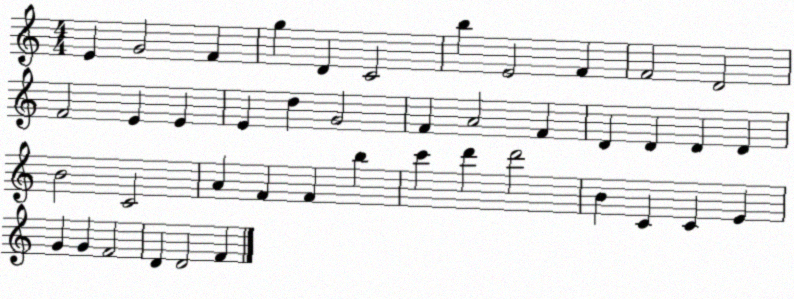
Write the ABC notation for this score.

X:1
T:
M:4/4
L:1/8
K:C
E2 G4 F2 | g2 D2 C4 | b2 E4 F2 | F4 D4 |
F4 E2 E2 | E2 d2 G4 | F2 A4 F2 | D2 D2 D2 D2 |
B4 C4 | A2 F2 F2 b2 | c'2 d'2 d'4 | B2 C2 C2 E2 |
G2 G2 F4 | D2 D4 F2 |]